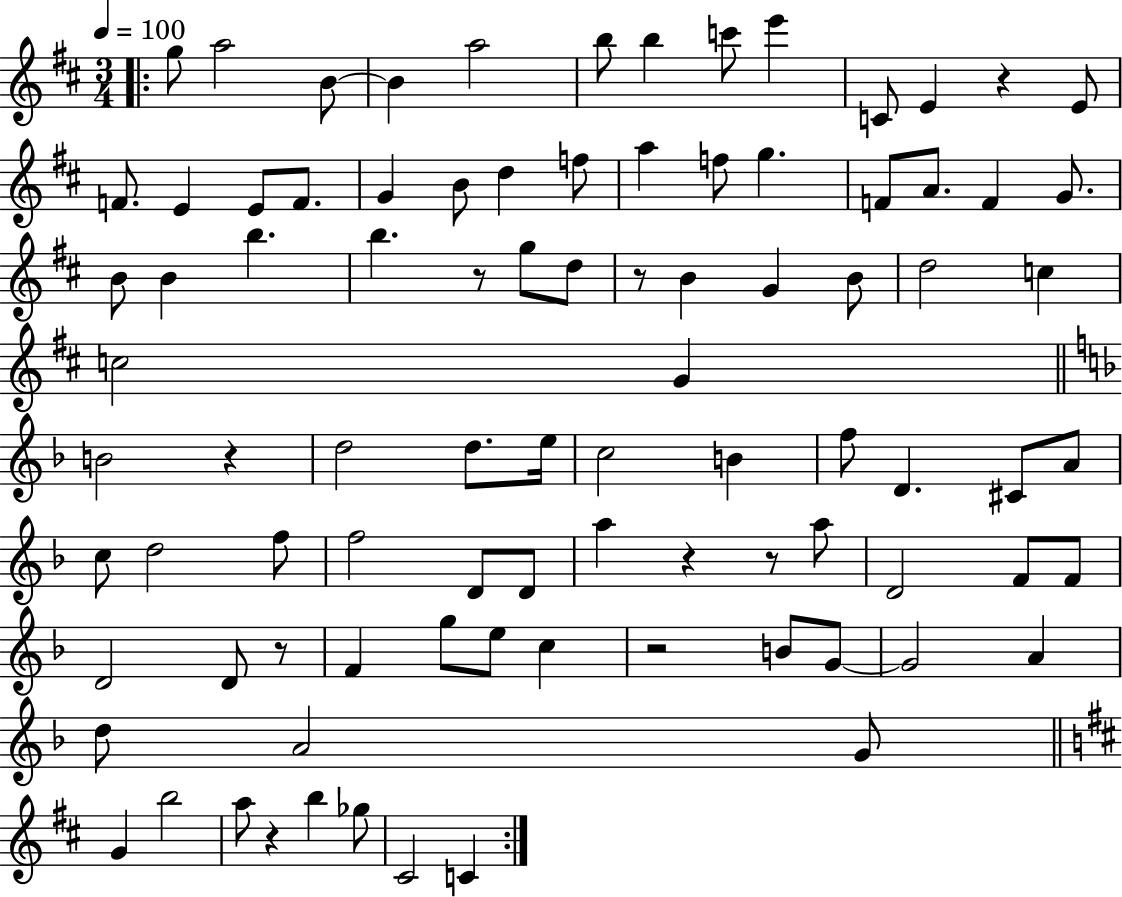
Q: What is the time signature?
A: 3/4